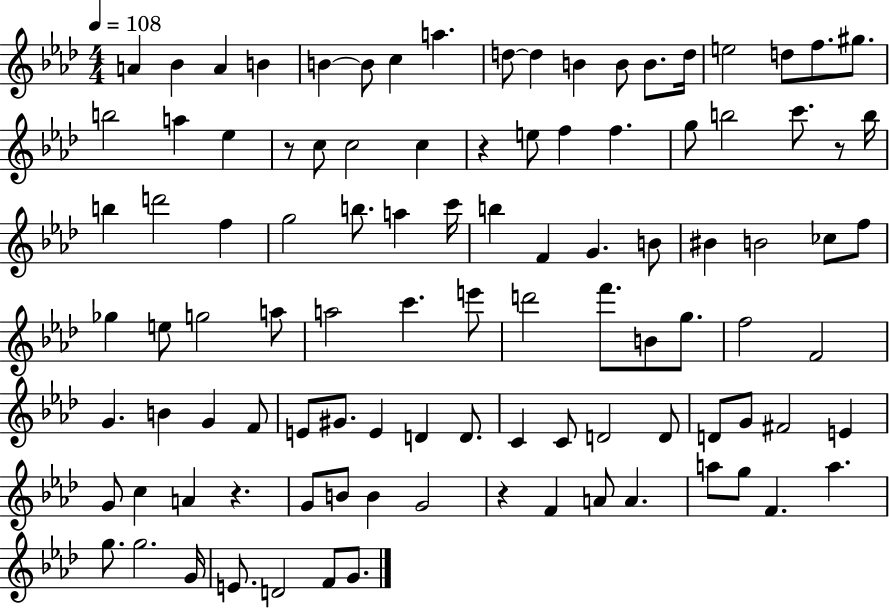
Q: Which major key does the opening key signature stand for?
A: Ab major